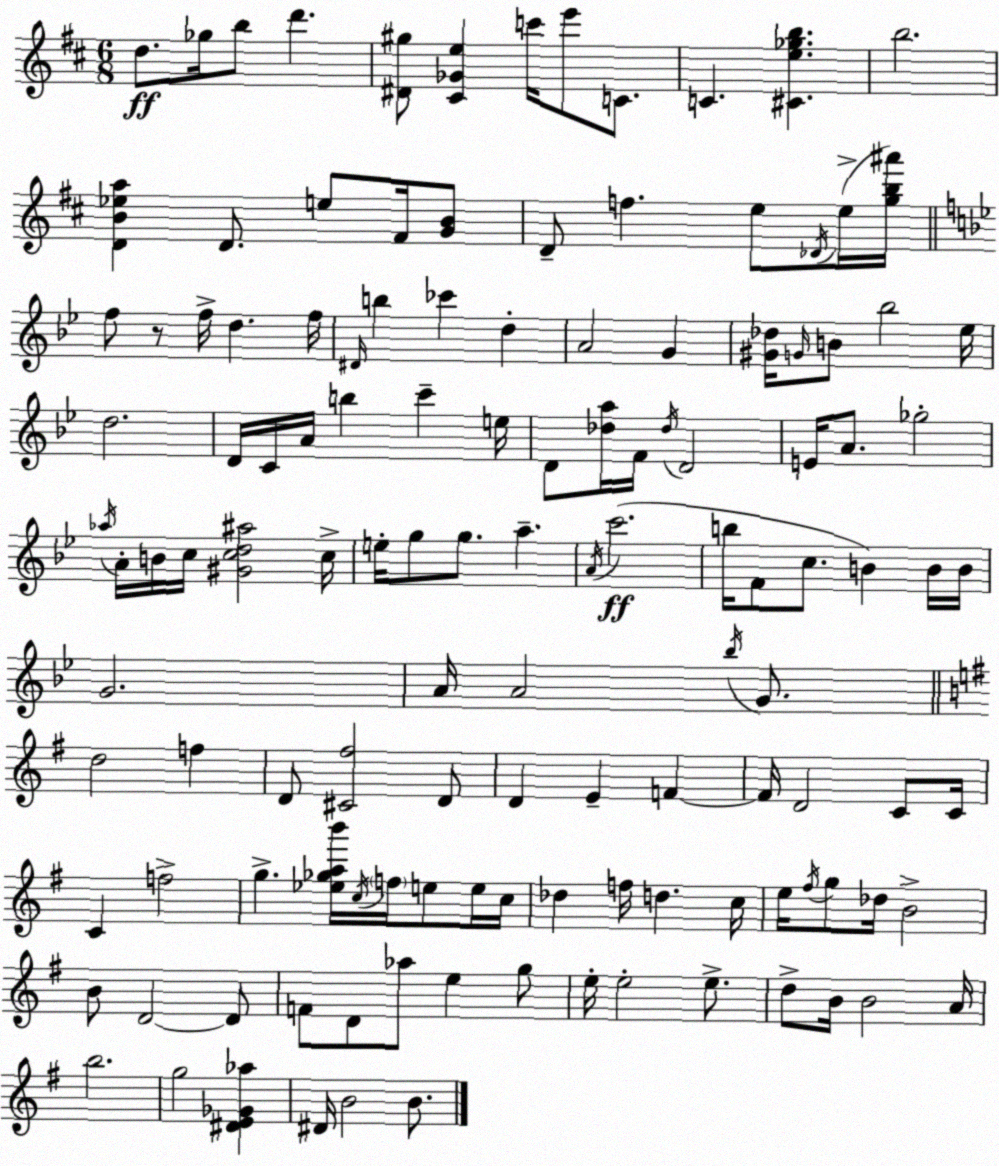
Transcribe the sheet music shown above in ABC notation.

X:1
T:
M:6/8
L:1/8
K:D
!ff!d3/2 _g/2 b d'3 | [^D^g] [C_Ge]2 =c'/2 e' =C3/2 | =C3 [^Ce_gb]3 | b6 |
[DB_ea]2 D3/2 =e F/2 [GB] | !tenuto!D =f3 e {/_D/2} (!accent!e/2 [gb^a']/2) ||
K:Bb
f z !accent!f/2 d3 f/2 | {^D/2} =b2 _c'2 .=d2 | A4 G2 | [^G_d]/2 {=G/2} =B _b4 e/2 |
d6 | D/2 C/2 A/2 =b2 !tenuto!c'2 =e/2 | D [_da]/2 F/2 {/_d/2} =D4 | =E/2 A3/2 ._g4 |
{/_a/2} .=A/2 =B/2 c/2 [^Gcd^a]4 !accent!c/2 | .=e/2 g g3/2 !tenuto!a3 | {/A/2} (!ff!c'6 | =b/2 F c3/2 =B2) =B/2 =B/2 |
G6 | A/2 A4 {/b/2} G3/2 ||
K:G
d4 =f2 | D [^Cf]4 D | D2 !tenuto!E2 =F2- | =F/2 D4 C C/2 |
C2 !accent!=f4 | !accent!g3 [_e_gab']/2 {/c/2} =f/2 =e =e/2 c/2 | _d2 =f/2 =d3 c/2 | e/2 {/f/2} g _d/2 !accent!B4 |
B D4- D | =F D _a e2 g | .e/2 .e4 !accent!e3/2 | !accent!d B/2 B4 A/2 |
b6 | g4 [^DE_G_a]2 | ^D/2 B4 B3/2 |]